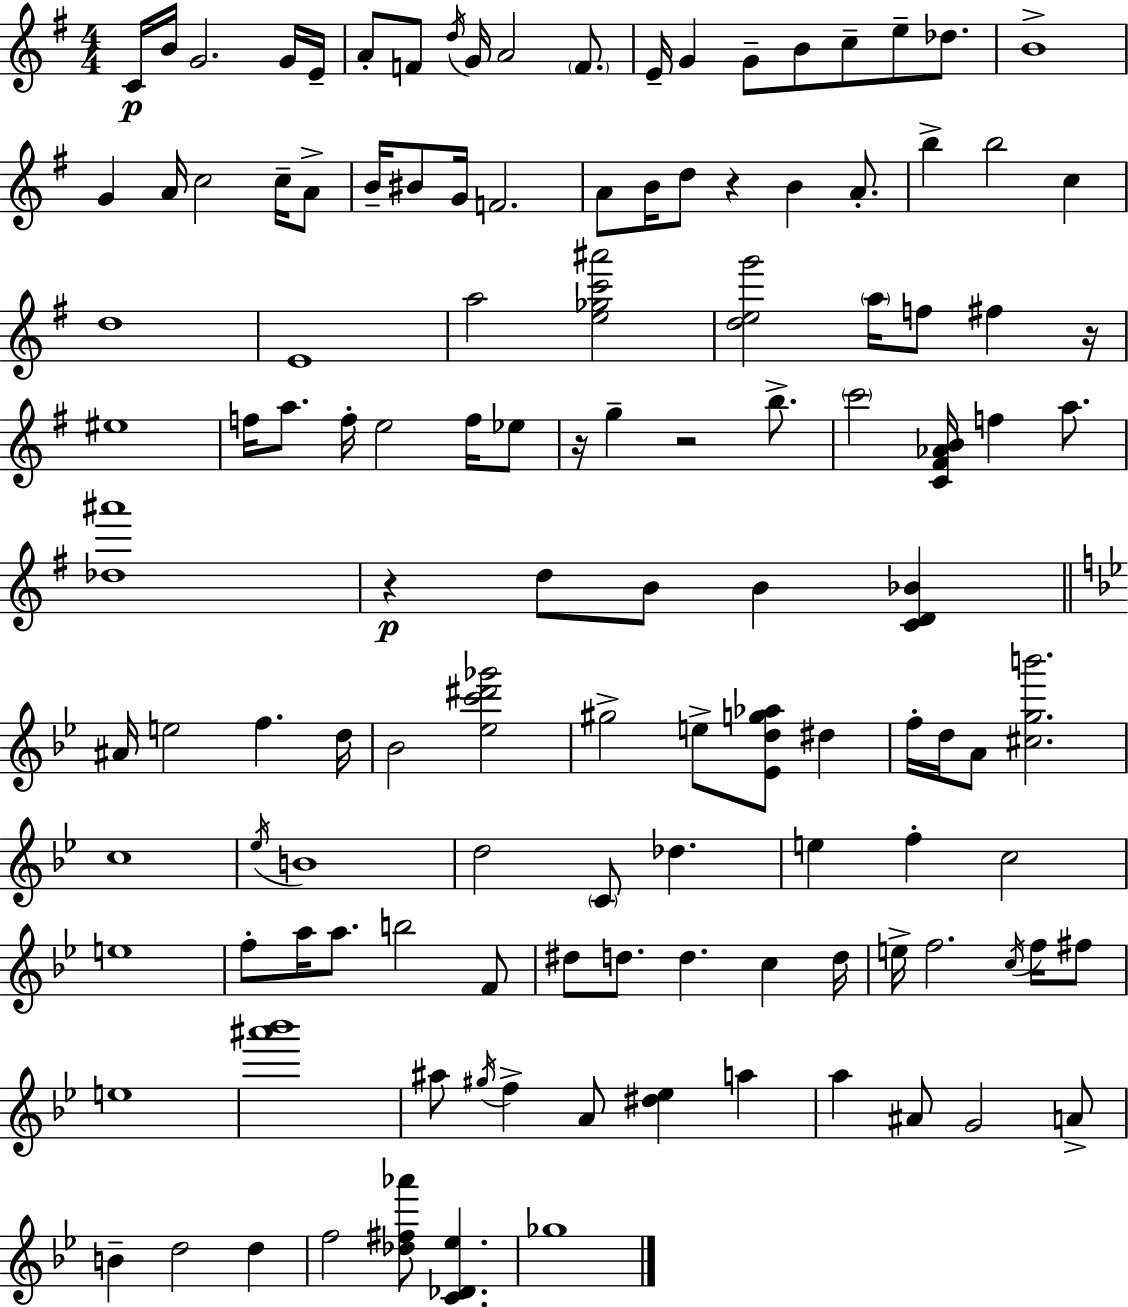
C4/s B4/s G4/h. G4/s E4/s A4/e F4/e {D5/s} G4/s A4/h F4/e. E4/s G4/q G4/e B4/e C5/e E5/e Db5/e. B4/w G4/q A4/s C5/h C5/s A4/e B4/s B#4/e G4/s F4/h. A4/e B4/s D5/e R/q B4/q A4/e. B5/q B5/h C5/q D5/w E4/w A5/h [E5,Gb5,C6,A#6]/h [D5,E5,G6]/h A5/s F5/e F#5/q R/s E#5/w F5/s A5/e. F5/s E5/h F5/s Eb5/e R/s G5/q R/h B5/e. C6/h [C4,F#4,Ab4,B4]/s F5/q A5/e. [Db5,A#6]/w R/q D5/e B4/e B4/q [C4,D4,Bb4]/q A#4/s E5/h F5/q. D5/s Bb4/h [Eb5,C6,D#6,Gb6]/h G#5/h E5/e [Eb4,D5,G5,Ab5]/e D#5/q F5/s D5/s A4/e [C#5,G5,B6]/h. C5/w {Eb5/s} B4/w D5/h C4/e Db5/q. E5/q F5/q C5/h E5/w F5/e A5/s A5/e. B5/h F4/e D#5/e D5/e. D5/q. C5/q D5/s E5/s F5/h. {C5/s} F5/s F#5/e E5/w [A#6,Bb6]/w A#5/e {G#5/s} F5/q A4/e [D#5,Eb5]/q A5/q A5/q A#4/e G4/h A4/e B4/q D5/h D5/q F5/h [Db5,F#5,Ab6]/e [C4,Db4,Eb5]/q. Gb5/w